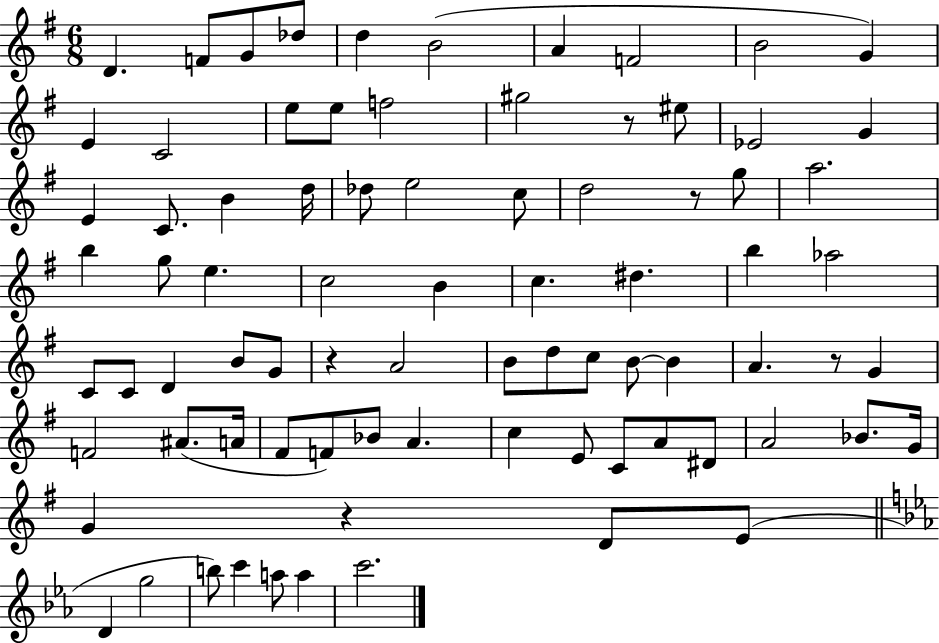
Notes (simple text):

D4/q. F4/e G4/e Db5/e D5/q B4/h A4/q F4/h B4/h G4/q E4/q C4/h E5/e E5/e F5/h G#5/h R/e E#5/e Eb4/h G4/q E4/q C4/e. B4/q D5/s Db5/e E5/h C5/e D5/h R/e G5/e A5/h. B5/q G5/e E5/q. C5/h B4/q C5/q. D#5/q. B5/q Ab5/h C4/e C4/e D4/q B4/e G4/e R/q A4/h B4/e D5/e C5/e B4/e B4/q A4/q. R/e G4/q F4/h A#4/e. A4/s F#4/e F4/e Bb4/e A4/q. C5/q E4/e C4/e A4/e D#4/e A4/h Bb4/e. G4/s G4/q R/q D4/e E4/e D4/q G5/h B5/e C6/q A5/e A5/q C6/h.